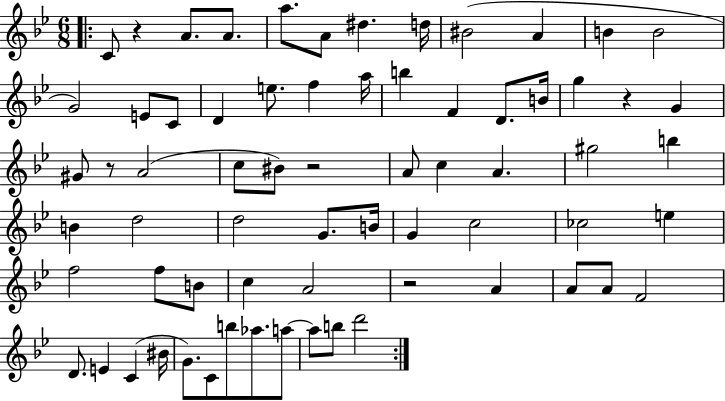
X:1
T:
M:6/8
L:1/8
K:Bb
|: C z2 A3/2 A3/2 | a3/2 A ^d3 =d/2 | (^B4 A2 | =B2 =B4 |
G4) =E C | D2 =e3/2 f2 a/2 | =b2 F2 D3/2 =B/2 | g2 z2 G2 |
^G z (A4 | c ^B) z4 | A c2 A3 | ^g4 =b2 |
=B2 d4 | d4 G3/2 =B/2 | G2 c4 | _c4 =e2 |
f4 f =B | c2 A4 | z4 A2 | A A F4 |
D3/2 =E2 (C2 ^B/2 | G3/2) C =b _a3/2 =a- | a =b d'4 :|